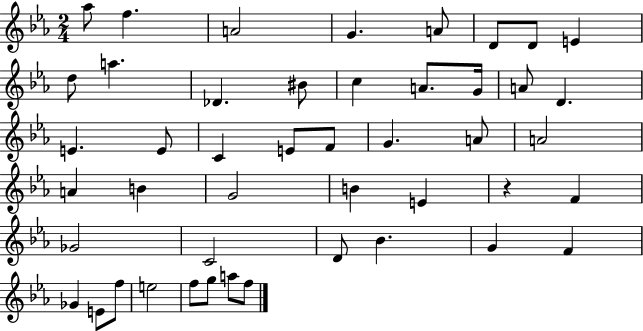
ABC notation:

X:1
T:
M:2/4
L:1/8
K:Eb
a f3 | =A4 | G3 =A | D D =E2 |
d =a3 | _D3 ^B | c2 =A3/2 G/2 | =A D3 |
=E3 =E | C2 =E F | G3 =A | =A4 |
=A2 =B2 | G4 | =B2 =E2 | z2 F2 |
_G4 | C4 | D B3 | G2 F2 |
_G2 =E f | =e4 | f g =a f |]